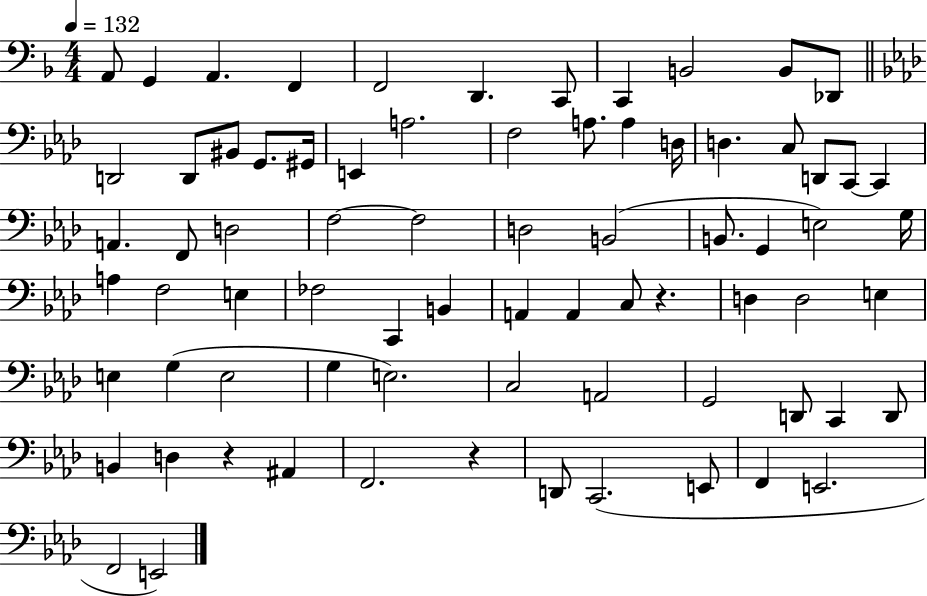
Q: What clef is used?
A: bass